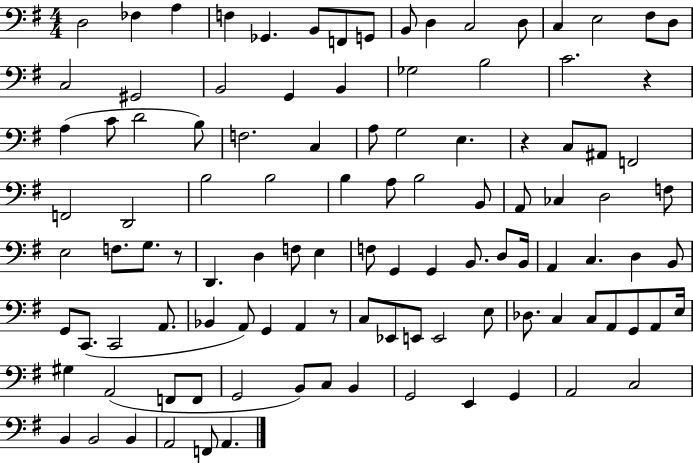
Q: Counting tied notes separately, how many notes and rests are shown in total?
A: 108